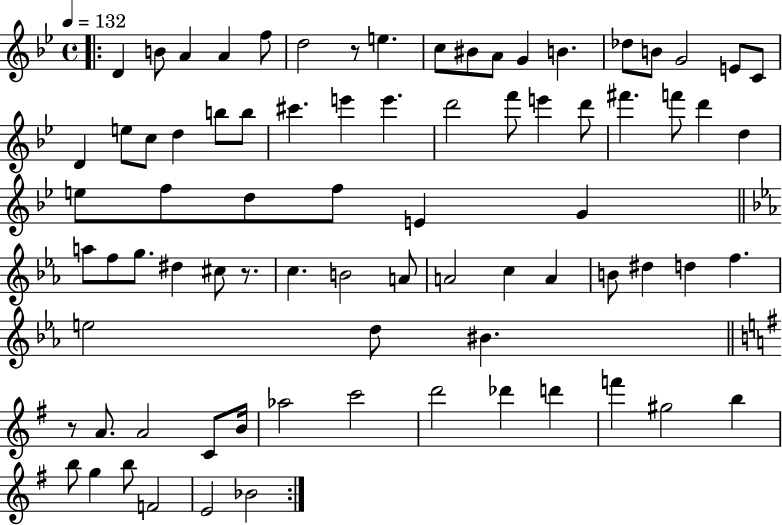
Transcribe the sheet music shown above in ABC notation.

X:1
T:
M:C
L:1/8
Q:1/4=132
K:Bb
|: D2 =B A2 A2 f | d4 z =e3 | c ^B A G2 =B3 | _d =B G4 =E C |
D2 =e c d2 =b =b | ^c'3 =e'2 =e'3 | d'4 f' =e'2 d' | ^f'3 =f' d'2 d2 |
=e f d f =E2 G2 ||
K:Cm
=a f g3/2 ^d2 ^c z3/2 | c3 =B4 =A | =A4 c2 =A2 | =B ^d2 =d2 f3 |
=e4 d ^B3 ||
K:G
z A3/2 A4 C B/2 | _a4 c'4 | d'4 _d'2 =d'2 | =f'2 ^g4 b2 |
b g2 b =F4 | E4 _B4 :|